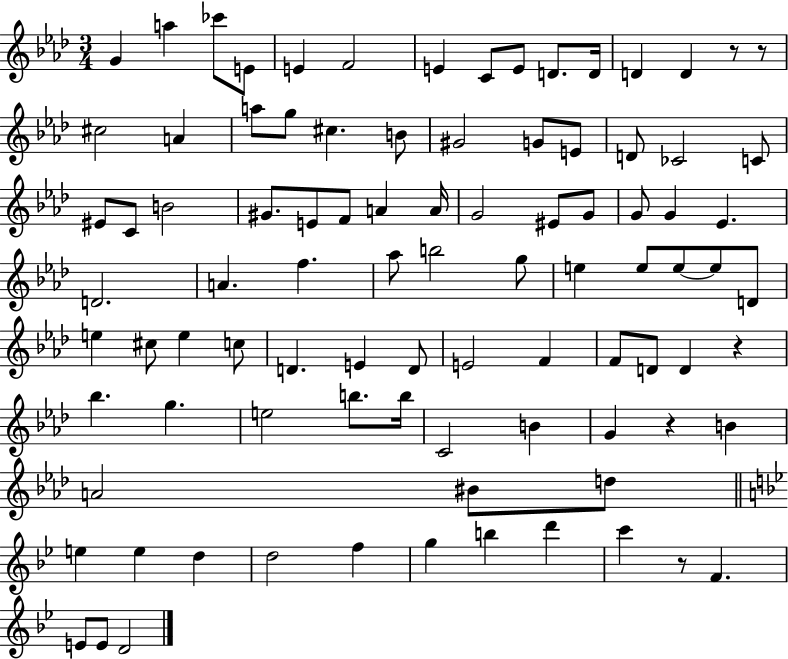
{
  \clef treble
  \numericTimeSignature
  \time 3/4
  \key aes \major
  g'4 a''4 ces'''8 e'8 | e'4 f'2 | e'4 c'8 e'8 d'8. d'16 | d'4 d'4 r8 r8 | \break cis''2 a'4 | a''8 g''8 cis''4. b'8 | gis'2 g'8 e'8 | d'8 ces'2 c'8 | \break eis'8 c'8 b'2 | gis'8. e'8 f'8 a'4 a'16 | g'2 eis'8 g'8 | g'8 g'4 ees'4. | \break d'2. | a'4. f''4. | aes''8 b''2 g''8 | e''4 e''8 e''8~ e''8 d'8 | \break e''4 cis''8 e''4 c''8 | d'4. e'4 d'8 | e'2 f'4 | f'8 d'8 d'4 r4 | \break bes''4. g''4. | e''2 b''8. b''16 | c'2 b'4 | g'4 r4 b'4 | \break a'2 bis'8 d''8 | \bar "||" \break \key g \minor e''4 e''4 d''4 | d''2 f''4 | g''4 b''4 d'''4 | c'''4 r8 f'4. | \break e'8 e'8 d'2 | \bar "|."
}